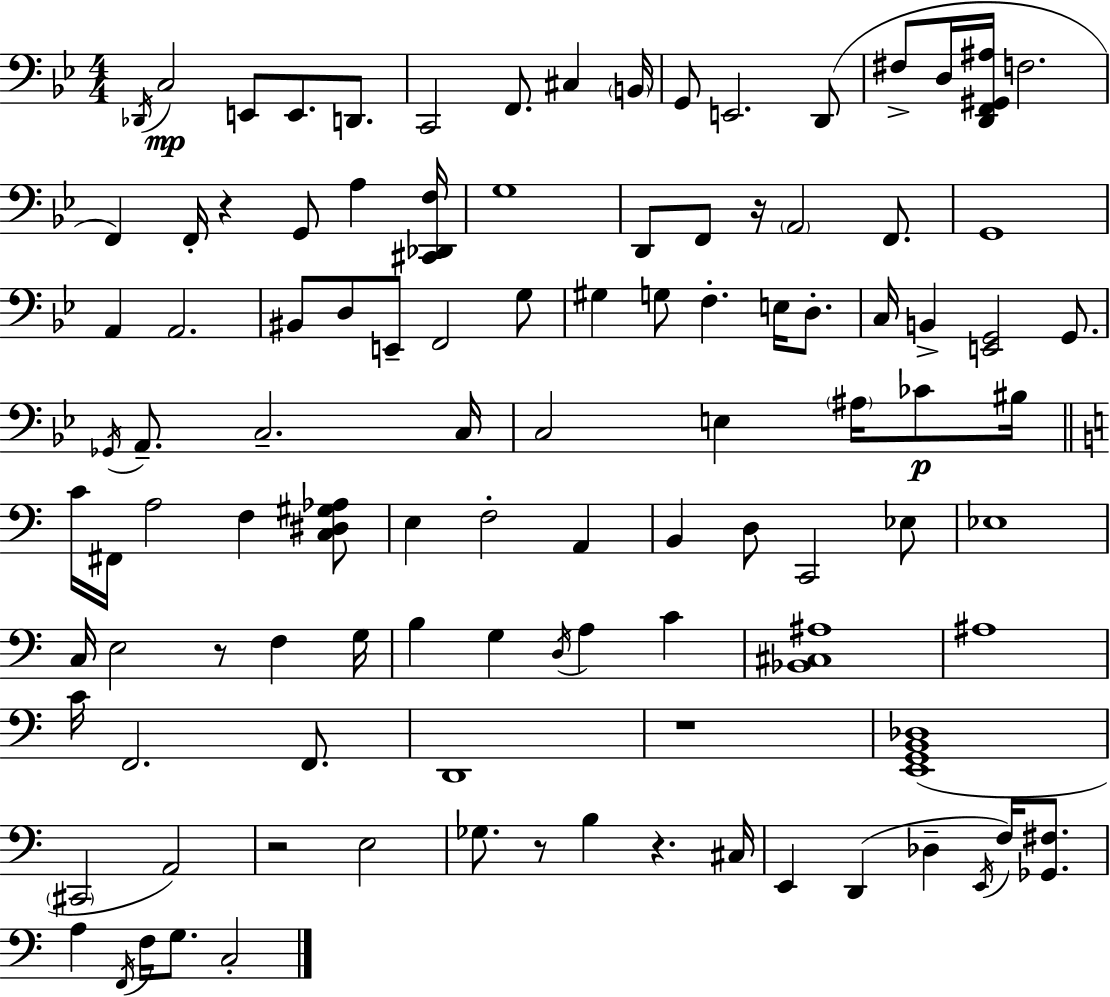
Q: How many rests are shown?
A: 7